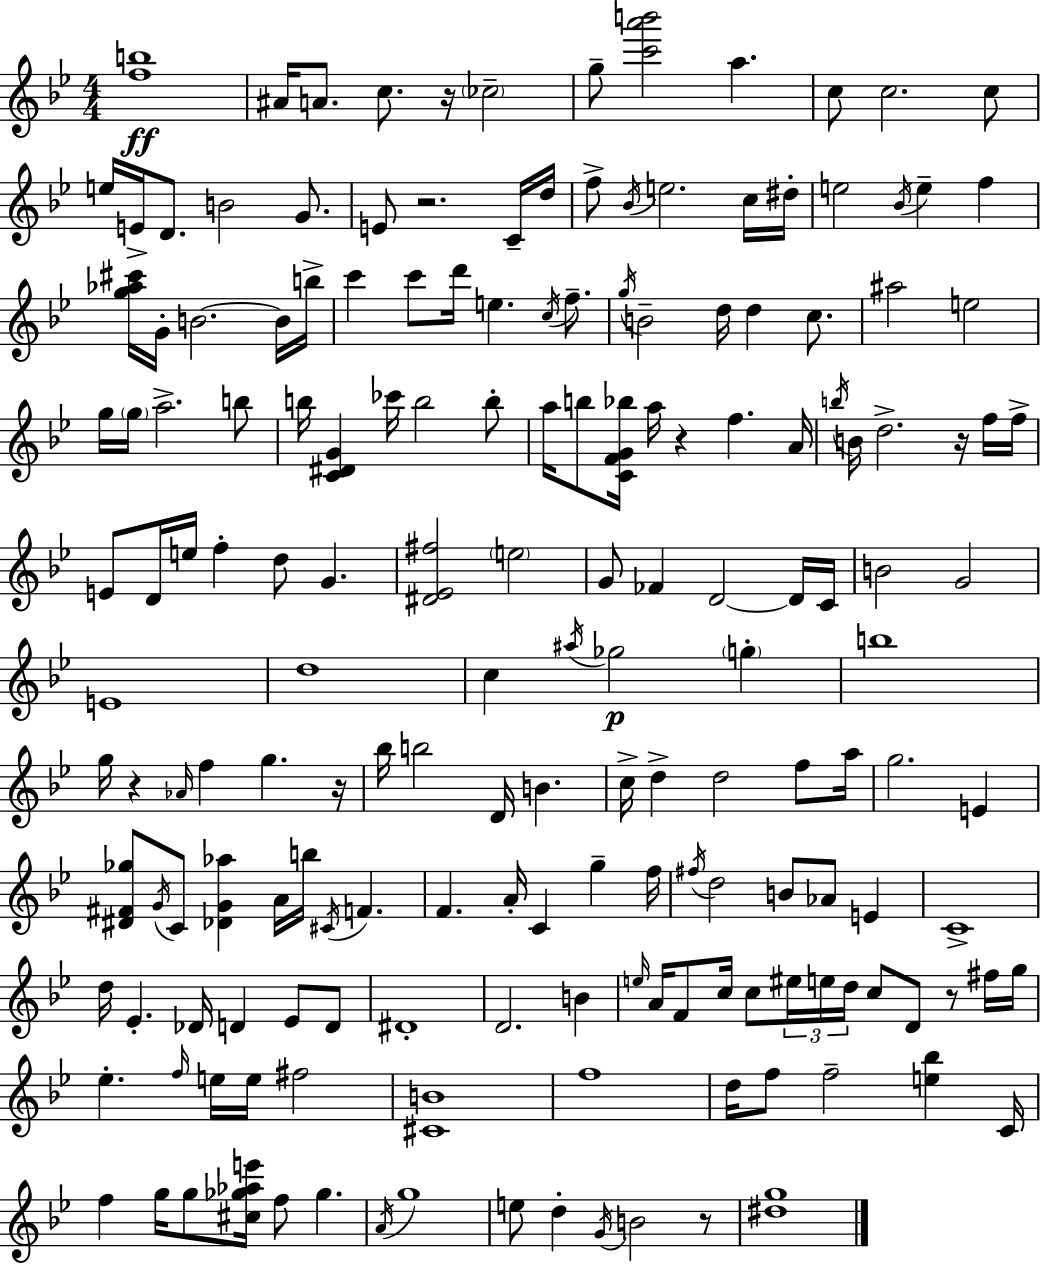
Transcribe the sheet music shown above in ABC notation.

X:1
T:
M:4/4
L:1/8
K:Gm
!ff![f=b]8 | ^A/2 =A3/2 c3/2 z/2 !tenuto!_c4 | !tenuto!g [c'a'=b']4 a3 | c c6 c |
=e/2 !accent!=E/2 D3/2 =B4 G3/2 | =E z6 !tenuto!C/2 d/2 | !accent!f {/B/2} =e6 c/2 .^d/2 | =e4 {/B/2} !tenuto!=e2 f2 |
[g_a^c']/2 .G/2 =B6- =B/2 !accent!=b/2 | c'2 c' d'/2 =e3 {/c/2} !tenuto!f3/2 | {/g/2} !tenuto!=B4 d/2 d2 c3/2 | ^a4 =e4 |
g/2 g/2 !accent!a6 =b | =b/2 [C^DG]2 _c'/2 =b4 .=b | a/2 =b [CFG_b]/2 a/2 z2 f3 A/2 | {/=b/2} =B/2 !accent!d6 z/2 f/2 !accent!f/2 |
=E D/2 =e/2 .f2 d G3 | [^DE^f]4 =e4 | G _F2 D4- D/2 C/2 | =B4 G4 |
=E8 | d8 | c2 {/^a/2} !p!_g4 .=g2 | =b8 |
g/2 z2 {_A/2} f2 g3 z/2 | b/2 =b4 D/2 =B3 | !accent!c/2 !accent!d2 d4 f a/2 | g6 =E2 |
[^D^F_g] {/=G/2} C [_D=G_a]2 =A/2 =b/2 {/^C/2} =F3 | F3 .A/2 C2 !tenuto!g2 f/2 | {/^f/2} d4 =B _A =E2 | !accent!C8 |
d/2 .E3 _D/2 =D2 E =D | .^D8 | D6 =B2 | {=e/2} A/2 F c/2 c (3^e/2 =e/2 d/2 c D z ^f/2 g/2 |
.e3 {f/2} =e/2 =e/2 ^f4 | [^C=B]8 | f8 | d/2 f !tenuto!f4 [=eb]2 C/2 |
f2 g/2 g [^c_g_a=e']/2 f _g3 | {/A/2} g8 | =e .d2 {/G/2} =B4 z | [^dg]8 |]